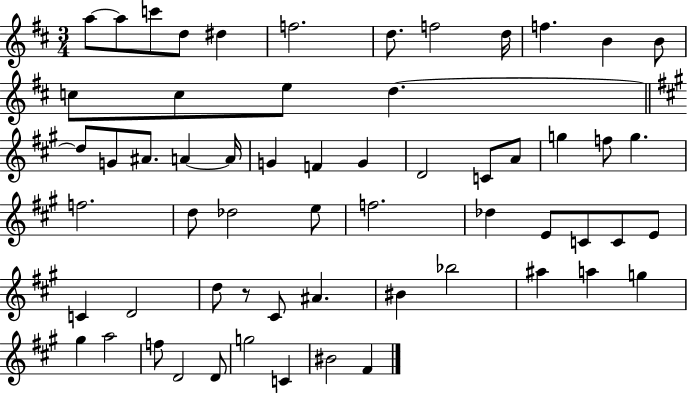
{
  \clef treble
  \numericTimeSignature
  \time 3/4
  \key d \major
  a''8~ a''8 c'''8 d''8 dis''4 | f''2. | d''8. f''2 d''16 | f''4. b'4 b'8 | \break c''8 c''8 e''8 d''4.~ | \bar "||" \break \key a \major d''8 g'8 ais'8. a'4~ a'16 | g'4 f'4 g'4 | d'2 c'8 a'8 | g''4 f''8 g''4. | \break f''2. | d''8 des''2 e''8 | f''2. | des''4 e'8 c'8 c'8 e'8 | \break c'4 d'2 | d''8 r8 cis'8 ais'4. | bis'4 bes''2 | ais''4 a''4 g''4 | \break gis''4 a''2 | f''8 d'2 d'8 | g''2 c'4 | bis'2 fis'4 | \break \bar "|."
}